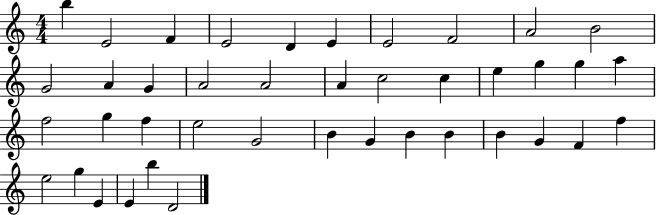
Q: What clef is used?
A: treble